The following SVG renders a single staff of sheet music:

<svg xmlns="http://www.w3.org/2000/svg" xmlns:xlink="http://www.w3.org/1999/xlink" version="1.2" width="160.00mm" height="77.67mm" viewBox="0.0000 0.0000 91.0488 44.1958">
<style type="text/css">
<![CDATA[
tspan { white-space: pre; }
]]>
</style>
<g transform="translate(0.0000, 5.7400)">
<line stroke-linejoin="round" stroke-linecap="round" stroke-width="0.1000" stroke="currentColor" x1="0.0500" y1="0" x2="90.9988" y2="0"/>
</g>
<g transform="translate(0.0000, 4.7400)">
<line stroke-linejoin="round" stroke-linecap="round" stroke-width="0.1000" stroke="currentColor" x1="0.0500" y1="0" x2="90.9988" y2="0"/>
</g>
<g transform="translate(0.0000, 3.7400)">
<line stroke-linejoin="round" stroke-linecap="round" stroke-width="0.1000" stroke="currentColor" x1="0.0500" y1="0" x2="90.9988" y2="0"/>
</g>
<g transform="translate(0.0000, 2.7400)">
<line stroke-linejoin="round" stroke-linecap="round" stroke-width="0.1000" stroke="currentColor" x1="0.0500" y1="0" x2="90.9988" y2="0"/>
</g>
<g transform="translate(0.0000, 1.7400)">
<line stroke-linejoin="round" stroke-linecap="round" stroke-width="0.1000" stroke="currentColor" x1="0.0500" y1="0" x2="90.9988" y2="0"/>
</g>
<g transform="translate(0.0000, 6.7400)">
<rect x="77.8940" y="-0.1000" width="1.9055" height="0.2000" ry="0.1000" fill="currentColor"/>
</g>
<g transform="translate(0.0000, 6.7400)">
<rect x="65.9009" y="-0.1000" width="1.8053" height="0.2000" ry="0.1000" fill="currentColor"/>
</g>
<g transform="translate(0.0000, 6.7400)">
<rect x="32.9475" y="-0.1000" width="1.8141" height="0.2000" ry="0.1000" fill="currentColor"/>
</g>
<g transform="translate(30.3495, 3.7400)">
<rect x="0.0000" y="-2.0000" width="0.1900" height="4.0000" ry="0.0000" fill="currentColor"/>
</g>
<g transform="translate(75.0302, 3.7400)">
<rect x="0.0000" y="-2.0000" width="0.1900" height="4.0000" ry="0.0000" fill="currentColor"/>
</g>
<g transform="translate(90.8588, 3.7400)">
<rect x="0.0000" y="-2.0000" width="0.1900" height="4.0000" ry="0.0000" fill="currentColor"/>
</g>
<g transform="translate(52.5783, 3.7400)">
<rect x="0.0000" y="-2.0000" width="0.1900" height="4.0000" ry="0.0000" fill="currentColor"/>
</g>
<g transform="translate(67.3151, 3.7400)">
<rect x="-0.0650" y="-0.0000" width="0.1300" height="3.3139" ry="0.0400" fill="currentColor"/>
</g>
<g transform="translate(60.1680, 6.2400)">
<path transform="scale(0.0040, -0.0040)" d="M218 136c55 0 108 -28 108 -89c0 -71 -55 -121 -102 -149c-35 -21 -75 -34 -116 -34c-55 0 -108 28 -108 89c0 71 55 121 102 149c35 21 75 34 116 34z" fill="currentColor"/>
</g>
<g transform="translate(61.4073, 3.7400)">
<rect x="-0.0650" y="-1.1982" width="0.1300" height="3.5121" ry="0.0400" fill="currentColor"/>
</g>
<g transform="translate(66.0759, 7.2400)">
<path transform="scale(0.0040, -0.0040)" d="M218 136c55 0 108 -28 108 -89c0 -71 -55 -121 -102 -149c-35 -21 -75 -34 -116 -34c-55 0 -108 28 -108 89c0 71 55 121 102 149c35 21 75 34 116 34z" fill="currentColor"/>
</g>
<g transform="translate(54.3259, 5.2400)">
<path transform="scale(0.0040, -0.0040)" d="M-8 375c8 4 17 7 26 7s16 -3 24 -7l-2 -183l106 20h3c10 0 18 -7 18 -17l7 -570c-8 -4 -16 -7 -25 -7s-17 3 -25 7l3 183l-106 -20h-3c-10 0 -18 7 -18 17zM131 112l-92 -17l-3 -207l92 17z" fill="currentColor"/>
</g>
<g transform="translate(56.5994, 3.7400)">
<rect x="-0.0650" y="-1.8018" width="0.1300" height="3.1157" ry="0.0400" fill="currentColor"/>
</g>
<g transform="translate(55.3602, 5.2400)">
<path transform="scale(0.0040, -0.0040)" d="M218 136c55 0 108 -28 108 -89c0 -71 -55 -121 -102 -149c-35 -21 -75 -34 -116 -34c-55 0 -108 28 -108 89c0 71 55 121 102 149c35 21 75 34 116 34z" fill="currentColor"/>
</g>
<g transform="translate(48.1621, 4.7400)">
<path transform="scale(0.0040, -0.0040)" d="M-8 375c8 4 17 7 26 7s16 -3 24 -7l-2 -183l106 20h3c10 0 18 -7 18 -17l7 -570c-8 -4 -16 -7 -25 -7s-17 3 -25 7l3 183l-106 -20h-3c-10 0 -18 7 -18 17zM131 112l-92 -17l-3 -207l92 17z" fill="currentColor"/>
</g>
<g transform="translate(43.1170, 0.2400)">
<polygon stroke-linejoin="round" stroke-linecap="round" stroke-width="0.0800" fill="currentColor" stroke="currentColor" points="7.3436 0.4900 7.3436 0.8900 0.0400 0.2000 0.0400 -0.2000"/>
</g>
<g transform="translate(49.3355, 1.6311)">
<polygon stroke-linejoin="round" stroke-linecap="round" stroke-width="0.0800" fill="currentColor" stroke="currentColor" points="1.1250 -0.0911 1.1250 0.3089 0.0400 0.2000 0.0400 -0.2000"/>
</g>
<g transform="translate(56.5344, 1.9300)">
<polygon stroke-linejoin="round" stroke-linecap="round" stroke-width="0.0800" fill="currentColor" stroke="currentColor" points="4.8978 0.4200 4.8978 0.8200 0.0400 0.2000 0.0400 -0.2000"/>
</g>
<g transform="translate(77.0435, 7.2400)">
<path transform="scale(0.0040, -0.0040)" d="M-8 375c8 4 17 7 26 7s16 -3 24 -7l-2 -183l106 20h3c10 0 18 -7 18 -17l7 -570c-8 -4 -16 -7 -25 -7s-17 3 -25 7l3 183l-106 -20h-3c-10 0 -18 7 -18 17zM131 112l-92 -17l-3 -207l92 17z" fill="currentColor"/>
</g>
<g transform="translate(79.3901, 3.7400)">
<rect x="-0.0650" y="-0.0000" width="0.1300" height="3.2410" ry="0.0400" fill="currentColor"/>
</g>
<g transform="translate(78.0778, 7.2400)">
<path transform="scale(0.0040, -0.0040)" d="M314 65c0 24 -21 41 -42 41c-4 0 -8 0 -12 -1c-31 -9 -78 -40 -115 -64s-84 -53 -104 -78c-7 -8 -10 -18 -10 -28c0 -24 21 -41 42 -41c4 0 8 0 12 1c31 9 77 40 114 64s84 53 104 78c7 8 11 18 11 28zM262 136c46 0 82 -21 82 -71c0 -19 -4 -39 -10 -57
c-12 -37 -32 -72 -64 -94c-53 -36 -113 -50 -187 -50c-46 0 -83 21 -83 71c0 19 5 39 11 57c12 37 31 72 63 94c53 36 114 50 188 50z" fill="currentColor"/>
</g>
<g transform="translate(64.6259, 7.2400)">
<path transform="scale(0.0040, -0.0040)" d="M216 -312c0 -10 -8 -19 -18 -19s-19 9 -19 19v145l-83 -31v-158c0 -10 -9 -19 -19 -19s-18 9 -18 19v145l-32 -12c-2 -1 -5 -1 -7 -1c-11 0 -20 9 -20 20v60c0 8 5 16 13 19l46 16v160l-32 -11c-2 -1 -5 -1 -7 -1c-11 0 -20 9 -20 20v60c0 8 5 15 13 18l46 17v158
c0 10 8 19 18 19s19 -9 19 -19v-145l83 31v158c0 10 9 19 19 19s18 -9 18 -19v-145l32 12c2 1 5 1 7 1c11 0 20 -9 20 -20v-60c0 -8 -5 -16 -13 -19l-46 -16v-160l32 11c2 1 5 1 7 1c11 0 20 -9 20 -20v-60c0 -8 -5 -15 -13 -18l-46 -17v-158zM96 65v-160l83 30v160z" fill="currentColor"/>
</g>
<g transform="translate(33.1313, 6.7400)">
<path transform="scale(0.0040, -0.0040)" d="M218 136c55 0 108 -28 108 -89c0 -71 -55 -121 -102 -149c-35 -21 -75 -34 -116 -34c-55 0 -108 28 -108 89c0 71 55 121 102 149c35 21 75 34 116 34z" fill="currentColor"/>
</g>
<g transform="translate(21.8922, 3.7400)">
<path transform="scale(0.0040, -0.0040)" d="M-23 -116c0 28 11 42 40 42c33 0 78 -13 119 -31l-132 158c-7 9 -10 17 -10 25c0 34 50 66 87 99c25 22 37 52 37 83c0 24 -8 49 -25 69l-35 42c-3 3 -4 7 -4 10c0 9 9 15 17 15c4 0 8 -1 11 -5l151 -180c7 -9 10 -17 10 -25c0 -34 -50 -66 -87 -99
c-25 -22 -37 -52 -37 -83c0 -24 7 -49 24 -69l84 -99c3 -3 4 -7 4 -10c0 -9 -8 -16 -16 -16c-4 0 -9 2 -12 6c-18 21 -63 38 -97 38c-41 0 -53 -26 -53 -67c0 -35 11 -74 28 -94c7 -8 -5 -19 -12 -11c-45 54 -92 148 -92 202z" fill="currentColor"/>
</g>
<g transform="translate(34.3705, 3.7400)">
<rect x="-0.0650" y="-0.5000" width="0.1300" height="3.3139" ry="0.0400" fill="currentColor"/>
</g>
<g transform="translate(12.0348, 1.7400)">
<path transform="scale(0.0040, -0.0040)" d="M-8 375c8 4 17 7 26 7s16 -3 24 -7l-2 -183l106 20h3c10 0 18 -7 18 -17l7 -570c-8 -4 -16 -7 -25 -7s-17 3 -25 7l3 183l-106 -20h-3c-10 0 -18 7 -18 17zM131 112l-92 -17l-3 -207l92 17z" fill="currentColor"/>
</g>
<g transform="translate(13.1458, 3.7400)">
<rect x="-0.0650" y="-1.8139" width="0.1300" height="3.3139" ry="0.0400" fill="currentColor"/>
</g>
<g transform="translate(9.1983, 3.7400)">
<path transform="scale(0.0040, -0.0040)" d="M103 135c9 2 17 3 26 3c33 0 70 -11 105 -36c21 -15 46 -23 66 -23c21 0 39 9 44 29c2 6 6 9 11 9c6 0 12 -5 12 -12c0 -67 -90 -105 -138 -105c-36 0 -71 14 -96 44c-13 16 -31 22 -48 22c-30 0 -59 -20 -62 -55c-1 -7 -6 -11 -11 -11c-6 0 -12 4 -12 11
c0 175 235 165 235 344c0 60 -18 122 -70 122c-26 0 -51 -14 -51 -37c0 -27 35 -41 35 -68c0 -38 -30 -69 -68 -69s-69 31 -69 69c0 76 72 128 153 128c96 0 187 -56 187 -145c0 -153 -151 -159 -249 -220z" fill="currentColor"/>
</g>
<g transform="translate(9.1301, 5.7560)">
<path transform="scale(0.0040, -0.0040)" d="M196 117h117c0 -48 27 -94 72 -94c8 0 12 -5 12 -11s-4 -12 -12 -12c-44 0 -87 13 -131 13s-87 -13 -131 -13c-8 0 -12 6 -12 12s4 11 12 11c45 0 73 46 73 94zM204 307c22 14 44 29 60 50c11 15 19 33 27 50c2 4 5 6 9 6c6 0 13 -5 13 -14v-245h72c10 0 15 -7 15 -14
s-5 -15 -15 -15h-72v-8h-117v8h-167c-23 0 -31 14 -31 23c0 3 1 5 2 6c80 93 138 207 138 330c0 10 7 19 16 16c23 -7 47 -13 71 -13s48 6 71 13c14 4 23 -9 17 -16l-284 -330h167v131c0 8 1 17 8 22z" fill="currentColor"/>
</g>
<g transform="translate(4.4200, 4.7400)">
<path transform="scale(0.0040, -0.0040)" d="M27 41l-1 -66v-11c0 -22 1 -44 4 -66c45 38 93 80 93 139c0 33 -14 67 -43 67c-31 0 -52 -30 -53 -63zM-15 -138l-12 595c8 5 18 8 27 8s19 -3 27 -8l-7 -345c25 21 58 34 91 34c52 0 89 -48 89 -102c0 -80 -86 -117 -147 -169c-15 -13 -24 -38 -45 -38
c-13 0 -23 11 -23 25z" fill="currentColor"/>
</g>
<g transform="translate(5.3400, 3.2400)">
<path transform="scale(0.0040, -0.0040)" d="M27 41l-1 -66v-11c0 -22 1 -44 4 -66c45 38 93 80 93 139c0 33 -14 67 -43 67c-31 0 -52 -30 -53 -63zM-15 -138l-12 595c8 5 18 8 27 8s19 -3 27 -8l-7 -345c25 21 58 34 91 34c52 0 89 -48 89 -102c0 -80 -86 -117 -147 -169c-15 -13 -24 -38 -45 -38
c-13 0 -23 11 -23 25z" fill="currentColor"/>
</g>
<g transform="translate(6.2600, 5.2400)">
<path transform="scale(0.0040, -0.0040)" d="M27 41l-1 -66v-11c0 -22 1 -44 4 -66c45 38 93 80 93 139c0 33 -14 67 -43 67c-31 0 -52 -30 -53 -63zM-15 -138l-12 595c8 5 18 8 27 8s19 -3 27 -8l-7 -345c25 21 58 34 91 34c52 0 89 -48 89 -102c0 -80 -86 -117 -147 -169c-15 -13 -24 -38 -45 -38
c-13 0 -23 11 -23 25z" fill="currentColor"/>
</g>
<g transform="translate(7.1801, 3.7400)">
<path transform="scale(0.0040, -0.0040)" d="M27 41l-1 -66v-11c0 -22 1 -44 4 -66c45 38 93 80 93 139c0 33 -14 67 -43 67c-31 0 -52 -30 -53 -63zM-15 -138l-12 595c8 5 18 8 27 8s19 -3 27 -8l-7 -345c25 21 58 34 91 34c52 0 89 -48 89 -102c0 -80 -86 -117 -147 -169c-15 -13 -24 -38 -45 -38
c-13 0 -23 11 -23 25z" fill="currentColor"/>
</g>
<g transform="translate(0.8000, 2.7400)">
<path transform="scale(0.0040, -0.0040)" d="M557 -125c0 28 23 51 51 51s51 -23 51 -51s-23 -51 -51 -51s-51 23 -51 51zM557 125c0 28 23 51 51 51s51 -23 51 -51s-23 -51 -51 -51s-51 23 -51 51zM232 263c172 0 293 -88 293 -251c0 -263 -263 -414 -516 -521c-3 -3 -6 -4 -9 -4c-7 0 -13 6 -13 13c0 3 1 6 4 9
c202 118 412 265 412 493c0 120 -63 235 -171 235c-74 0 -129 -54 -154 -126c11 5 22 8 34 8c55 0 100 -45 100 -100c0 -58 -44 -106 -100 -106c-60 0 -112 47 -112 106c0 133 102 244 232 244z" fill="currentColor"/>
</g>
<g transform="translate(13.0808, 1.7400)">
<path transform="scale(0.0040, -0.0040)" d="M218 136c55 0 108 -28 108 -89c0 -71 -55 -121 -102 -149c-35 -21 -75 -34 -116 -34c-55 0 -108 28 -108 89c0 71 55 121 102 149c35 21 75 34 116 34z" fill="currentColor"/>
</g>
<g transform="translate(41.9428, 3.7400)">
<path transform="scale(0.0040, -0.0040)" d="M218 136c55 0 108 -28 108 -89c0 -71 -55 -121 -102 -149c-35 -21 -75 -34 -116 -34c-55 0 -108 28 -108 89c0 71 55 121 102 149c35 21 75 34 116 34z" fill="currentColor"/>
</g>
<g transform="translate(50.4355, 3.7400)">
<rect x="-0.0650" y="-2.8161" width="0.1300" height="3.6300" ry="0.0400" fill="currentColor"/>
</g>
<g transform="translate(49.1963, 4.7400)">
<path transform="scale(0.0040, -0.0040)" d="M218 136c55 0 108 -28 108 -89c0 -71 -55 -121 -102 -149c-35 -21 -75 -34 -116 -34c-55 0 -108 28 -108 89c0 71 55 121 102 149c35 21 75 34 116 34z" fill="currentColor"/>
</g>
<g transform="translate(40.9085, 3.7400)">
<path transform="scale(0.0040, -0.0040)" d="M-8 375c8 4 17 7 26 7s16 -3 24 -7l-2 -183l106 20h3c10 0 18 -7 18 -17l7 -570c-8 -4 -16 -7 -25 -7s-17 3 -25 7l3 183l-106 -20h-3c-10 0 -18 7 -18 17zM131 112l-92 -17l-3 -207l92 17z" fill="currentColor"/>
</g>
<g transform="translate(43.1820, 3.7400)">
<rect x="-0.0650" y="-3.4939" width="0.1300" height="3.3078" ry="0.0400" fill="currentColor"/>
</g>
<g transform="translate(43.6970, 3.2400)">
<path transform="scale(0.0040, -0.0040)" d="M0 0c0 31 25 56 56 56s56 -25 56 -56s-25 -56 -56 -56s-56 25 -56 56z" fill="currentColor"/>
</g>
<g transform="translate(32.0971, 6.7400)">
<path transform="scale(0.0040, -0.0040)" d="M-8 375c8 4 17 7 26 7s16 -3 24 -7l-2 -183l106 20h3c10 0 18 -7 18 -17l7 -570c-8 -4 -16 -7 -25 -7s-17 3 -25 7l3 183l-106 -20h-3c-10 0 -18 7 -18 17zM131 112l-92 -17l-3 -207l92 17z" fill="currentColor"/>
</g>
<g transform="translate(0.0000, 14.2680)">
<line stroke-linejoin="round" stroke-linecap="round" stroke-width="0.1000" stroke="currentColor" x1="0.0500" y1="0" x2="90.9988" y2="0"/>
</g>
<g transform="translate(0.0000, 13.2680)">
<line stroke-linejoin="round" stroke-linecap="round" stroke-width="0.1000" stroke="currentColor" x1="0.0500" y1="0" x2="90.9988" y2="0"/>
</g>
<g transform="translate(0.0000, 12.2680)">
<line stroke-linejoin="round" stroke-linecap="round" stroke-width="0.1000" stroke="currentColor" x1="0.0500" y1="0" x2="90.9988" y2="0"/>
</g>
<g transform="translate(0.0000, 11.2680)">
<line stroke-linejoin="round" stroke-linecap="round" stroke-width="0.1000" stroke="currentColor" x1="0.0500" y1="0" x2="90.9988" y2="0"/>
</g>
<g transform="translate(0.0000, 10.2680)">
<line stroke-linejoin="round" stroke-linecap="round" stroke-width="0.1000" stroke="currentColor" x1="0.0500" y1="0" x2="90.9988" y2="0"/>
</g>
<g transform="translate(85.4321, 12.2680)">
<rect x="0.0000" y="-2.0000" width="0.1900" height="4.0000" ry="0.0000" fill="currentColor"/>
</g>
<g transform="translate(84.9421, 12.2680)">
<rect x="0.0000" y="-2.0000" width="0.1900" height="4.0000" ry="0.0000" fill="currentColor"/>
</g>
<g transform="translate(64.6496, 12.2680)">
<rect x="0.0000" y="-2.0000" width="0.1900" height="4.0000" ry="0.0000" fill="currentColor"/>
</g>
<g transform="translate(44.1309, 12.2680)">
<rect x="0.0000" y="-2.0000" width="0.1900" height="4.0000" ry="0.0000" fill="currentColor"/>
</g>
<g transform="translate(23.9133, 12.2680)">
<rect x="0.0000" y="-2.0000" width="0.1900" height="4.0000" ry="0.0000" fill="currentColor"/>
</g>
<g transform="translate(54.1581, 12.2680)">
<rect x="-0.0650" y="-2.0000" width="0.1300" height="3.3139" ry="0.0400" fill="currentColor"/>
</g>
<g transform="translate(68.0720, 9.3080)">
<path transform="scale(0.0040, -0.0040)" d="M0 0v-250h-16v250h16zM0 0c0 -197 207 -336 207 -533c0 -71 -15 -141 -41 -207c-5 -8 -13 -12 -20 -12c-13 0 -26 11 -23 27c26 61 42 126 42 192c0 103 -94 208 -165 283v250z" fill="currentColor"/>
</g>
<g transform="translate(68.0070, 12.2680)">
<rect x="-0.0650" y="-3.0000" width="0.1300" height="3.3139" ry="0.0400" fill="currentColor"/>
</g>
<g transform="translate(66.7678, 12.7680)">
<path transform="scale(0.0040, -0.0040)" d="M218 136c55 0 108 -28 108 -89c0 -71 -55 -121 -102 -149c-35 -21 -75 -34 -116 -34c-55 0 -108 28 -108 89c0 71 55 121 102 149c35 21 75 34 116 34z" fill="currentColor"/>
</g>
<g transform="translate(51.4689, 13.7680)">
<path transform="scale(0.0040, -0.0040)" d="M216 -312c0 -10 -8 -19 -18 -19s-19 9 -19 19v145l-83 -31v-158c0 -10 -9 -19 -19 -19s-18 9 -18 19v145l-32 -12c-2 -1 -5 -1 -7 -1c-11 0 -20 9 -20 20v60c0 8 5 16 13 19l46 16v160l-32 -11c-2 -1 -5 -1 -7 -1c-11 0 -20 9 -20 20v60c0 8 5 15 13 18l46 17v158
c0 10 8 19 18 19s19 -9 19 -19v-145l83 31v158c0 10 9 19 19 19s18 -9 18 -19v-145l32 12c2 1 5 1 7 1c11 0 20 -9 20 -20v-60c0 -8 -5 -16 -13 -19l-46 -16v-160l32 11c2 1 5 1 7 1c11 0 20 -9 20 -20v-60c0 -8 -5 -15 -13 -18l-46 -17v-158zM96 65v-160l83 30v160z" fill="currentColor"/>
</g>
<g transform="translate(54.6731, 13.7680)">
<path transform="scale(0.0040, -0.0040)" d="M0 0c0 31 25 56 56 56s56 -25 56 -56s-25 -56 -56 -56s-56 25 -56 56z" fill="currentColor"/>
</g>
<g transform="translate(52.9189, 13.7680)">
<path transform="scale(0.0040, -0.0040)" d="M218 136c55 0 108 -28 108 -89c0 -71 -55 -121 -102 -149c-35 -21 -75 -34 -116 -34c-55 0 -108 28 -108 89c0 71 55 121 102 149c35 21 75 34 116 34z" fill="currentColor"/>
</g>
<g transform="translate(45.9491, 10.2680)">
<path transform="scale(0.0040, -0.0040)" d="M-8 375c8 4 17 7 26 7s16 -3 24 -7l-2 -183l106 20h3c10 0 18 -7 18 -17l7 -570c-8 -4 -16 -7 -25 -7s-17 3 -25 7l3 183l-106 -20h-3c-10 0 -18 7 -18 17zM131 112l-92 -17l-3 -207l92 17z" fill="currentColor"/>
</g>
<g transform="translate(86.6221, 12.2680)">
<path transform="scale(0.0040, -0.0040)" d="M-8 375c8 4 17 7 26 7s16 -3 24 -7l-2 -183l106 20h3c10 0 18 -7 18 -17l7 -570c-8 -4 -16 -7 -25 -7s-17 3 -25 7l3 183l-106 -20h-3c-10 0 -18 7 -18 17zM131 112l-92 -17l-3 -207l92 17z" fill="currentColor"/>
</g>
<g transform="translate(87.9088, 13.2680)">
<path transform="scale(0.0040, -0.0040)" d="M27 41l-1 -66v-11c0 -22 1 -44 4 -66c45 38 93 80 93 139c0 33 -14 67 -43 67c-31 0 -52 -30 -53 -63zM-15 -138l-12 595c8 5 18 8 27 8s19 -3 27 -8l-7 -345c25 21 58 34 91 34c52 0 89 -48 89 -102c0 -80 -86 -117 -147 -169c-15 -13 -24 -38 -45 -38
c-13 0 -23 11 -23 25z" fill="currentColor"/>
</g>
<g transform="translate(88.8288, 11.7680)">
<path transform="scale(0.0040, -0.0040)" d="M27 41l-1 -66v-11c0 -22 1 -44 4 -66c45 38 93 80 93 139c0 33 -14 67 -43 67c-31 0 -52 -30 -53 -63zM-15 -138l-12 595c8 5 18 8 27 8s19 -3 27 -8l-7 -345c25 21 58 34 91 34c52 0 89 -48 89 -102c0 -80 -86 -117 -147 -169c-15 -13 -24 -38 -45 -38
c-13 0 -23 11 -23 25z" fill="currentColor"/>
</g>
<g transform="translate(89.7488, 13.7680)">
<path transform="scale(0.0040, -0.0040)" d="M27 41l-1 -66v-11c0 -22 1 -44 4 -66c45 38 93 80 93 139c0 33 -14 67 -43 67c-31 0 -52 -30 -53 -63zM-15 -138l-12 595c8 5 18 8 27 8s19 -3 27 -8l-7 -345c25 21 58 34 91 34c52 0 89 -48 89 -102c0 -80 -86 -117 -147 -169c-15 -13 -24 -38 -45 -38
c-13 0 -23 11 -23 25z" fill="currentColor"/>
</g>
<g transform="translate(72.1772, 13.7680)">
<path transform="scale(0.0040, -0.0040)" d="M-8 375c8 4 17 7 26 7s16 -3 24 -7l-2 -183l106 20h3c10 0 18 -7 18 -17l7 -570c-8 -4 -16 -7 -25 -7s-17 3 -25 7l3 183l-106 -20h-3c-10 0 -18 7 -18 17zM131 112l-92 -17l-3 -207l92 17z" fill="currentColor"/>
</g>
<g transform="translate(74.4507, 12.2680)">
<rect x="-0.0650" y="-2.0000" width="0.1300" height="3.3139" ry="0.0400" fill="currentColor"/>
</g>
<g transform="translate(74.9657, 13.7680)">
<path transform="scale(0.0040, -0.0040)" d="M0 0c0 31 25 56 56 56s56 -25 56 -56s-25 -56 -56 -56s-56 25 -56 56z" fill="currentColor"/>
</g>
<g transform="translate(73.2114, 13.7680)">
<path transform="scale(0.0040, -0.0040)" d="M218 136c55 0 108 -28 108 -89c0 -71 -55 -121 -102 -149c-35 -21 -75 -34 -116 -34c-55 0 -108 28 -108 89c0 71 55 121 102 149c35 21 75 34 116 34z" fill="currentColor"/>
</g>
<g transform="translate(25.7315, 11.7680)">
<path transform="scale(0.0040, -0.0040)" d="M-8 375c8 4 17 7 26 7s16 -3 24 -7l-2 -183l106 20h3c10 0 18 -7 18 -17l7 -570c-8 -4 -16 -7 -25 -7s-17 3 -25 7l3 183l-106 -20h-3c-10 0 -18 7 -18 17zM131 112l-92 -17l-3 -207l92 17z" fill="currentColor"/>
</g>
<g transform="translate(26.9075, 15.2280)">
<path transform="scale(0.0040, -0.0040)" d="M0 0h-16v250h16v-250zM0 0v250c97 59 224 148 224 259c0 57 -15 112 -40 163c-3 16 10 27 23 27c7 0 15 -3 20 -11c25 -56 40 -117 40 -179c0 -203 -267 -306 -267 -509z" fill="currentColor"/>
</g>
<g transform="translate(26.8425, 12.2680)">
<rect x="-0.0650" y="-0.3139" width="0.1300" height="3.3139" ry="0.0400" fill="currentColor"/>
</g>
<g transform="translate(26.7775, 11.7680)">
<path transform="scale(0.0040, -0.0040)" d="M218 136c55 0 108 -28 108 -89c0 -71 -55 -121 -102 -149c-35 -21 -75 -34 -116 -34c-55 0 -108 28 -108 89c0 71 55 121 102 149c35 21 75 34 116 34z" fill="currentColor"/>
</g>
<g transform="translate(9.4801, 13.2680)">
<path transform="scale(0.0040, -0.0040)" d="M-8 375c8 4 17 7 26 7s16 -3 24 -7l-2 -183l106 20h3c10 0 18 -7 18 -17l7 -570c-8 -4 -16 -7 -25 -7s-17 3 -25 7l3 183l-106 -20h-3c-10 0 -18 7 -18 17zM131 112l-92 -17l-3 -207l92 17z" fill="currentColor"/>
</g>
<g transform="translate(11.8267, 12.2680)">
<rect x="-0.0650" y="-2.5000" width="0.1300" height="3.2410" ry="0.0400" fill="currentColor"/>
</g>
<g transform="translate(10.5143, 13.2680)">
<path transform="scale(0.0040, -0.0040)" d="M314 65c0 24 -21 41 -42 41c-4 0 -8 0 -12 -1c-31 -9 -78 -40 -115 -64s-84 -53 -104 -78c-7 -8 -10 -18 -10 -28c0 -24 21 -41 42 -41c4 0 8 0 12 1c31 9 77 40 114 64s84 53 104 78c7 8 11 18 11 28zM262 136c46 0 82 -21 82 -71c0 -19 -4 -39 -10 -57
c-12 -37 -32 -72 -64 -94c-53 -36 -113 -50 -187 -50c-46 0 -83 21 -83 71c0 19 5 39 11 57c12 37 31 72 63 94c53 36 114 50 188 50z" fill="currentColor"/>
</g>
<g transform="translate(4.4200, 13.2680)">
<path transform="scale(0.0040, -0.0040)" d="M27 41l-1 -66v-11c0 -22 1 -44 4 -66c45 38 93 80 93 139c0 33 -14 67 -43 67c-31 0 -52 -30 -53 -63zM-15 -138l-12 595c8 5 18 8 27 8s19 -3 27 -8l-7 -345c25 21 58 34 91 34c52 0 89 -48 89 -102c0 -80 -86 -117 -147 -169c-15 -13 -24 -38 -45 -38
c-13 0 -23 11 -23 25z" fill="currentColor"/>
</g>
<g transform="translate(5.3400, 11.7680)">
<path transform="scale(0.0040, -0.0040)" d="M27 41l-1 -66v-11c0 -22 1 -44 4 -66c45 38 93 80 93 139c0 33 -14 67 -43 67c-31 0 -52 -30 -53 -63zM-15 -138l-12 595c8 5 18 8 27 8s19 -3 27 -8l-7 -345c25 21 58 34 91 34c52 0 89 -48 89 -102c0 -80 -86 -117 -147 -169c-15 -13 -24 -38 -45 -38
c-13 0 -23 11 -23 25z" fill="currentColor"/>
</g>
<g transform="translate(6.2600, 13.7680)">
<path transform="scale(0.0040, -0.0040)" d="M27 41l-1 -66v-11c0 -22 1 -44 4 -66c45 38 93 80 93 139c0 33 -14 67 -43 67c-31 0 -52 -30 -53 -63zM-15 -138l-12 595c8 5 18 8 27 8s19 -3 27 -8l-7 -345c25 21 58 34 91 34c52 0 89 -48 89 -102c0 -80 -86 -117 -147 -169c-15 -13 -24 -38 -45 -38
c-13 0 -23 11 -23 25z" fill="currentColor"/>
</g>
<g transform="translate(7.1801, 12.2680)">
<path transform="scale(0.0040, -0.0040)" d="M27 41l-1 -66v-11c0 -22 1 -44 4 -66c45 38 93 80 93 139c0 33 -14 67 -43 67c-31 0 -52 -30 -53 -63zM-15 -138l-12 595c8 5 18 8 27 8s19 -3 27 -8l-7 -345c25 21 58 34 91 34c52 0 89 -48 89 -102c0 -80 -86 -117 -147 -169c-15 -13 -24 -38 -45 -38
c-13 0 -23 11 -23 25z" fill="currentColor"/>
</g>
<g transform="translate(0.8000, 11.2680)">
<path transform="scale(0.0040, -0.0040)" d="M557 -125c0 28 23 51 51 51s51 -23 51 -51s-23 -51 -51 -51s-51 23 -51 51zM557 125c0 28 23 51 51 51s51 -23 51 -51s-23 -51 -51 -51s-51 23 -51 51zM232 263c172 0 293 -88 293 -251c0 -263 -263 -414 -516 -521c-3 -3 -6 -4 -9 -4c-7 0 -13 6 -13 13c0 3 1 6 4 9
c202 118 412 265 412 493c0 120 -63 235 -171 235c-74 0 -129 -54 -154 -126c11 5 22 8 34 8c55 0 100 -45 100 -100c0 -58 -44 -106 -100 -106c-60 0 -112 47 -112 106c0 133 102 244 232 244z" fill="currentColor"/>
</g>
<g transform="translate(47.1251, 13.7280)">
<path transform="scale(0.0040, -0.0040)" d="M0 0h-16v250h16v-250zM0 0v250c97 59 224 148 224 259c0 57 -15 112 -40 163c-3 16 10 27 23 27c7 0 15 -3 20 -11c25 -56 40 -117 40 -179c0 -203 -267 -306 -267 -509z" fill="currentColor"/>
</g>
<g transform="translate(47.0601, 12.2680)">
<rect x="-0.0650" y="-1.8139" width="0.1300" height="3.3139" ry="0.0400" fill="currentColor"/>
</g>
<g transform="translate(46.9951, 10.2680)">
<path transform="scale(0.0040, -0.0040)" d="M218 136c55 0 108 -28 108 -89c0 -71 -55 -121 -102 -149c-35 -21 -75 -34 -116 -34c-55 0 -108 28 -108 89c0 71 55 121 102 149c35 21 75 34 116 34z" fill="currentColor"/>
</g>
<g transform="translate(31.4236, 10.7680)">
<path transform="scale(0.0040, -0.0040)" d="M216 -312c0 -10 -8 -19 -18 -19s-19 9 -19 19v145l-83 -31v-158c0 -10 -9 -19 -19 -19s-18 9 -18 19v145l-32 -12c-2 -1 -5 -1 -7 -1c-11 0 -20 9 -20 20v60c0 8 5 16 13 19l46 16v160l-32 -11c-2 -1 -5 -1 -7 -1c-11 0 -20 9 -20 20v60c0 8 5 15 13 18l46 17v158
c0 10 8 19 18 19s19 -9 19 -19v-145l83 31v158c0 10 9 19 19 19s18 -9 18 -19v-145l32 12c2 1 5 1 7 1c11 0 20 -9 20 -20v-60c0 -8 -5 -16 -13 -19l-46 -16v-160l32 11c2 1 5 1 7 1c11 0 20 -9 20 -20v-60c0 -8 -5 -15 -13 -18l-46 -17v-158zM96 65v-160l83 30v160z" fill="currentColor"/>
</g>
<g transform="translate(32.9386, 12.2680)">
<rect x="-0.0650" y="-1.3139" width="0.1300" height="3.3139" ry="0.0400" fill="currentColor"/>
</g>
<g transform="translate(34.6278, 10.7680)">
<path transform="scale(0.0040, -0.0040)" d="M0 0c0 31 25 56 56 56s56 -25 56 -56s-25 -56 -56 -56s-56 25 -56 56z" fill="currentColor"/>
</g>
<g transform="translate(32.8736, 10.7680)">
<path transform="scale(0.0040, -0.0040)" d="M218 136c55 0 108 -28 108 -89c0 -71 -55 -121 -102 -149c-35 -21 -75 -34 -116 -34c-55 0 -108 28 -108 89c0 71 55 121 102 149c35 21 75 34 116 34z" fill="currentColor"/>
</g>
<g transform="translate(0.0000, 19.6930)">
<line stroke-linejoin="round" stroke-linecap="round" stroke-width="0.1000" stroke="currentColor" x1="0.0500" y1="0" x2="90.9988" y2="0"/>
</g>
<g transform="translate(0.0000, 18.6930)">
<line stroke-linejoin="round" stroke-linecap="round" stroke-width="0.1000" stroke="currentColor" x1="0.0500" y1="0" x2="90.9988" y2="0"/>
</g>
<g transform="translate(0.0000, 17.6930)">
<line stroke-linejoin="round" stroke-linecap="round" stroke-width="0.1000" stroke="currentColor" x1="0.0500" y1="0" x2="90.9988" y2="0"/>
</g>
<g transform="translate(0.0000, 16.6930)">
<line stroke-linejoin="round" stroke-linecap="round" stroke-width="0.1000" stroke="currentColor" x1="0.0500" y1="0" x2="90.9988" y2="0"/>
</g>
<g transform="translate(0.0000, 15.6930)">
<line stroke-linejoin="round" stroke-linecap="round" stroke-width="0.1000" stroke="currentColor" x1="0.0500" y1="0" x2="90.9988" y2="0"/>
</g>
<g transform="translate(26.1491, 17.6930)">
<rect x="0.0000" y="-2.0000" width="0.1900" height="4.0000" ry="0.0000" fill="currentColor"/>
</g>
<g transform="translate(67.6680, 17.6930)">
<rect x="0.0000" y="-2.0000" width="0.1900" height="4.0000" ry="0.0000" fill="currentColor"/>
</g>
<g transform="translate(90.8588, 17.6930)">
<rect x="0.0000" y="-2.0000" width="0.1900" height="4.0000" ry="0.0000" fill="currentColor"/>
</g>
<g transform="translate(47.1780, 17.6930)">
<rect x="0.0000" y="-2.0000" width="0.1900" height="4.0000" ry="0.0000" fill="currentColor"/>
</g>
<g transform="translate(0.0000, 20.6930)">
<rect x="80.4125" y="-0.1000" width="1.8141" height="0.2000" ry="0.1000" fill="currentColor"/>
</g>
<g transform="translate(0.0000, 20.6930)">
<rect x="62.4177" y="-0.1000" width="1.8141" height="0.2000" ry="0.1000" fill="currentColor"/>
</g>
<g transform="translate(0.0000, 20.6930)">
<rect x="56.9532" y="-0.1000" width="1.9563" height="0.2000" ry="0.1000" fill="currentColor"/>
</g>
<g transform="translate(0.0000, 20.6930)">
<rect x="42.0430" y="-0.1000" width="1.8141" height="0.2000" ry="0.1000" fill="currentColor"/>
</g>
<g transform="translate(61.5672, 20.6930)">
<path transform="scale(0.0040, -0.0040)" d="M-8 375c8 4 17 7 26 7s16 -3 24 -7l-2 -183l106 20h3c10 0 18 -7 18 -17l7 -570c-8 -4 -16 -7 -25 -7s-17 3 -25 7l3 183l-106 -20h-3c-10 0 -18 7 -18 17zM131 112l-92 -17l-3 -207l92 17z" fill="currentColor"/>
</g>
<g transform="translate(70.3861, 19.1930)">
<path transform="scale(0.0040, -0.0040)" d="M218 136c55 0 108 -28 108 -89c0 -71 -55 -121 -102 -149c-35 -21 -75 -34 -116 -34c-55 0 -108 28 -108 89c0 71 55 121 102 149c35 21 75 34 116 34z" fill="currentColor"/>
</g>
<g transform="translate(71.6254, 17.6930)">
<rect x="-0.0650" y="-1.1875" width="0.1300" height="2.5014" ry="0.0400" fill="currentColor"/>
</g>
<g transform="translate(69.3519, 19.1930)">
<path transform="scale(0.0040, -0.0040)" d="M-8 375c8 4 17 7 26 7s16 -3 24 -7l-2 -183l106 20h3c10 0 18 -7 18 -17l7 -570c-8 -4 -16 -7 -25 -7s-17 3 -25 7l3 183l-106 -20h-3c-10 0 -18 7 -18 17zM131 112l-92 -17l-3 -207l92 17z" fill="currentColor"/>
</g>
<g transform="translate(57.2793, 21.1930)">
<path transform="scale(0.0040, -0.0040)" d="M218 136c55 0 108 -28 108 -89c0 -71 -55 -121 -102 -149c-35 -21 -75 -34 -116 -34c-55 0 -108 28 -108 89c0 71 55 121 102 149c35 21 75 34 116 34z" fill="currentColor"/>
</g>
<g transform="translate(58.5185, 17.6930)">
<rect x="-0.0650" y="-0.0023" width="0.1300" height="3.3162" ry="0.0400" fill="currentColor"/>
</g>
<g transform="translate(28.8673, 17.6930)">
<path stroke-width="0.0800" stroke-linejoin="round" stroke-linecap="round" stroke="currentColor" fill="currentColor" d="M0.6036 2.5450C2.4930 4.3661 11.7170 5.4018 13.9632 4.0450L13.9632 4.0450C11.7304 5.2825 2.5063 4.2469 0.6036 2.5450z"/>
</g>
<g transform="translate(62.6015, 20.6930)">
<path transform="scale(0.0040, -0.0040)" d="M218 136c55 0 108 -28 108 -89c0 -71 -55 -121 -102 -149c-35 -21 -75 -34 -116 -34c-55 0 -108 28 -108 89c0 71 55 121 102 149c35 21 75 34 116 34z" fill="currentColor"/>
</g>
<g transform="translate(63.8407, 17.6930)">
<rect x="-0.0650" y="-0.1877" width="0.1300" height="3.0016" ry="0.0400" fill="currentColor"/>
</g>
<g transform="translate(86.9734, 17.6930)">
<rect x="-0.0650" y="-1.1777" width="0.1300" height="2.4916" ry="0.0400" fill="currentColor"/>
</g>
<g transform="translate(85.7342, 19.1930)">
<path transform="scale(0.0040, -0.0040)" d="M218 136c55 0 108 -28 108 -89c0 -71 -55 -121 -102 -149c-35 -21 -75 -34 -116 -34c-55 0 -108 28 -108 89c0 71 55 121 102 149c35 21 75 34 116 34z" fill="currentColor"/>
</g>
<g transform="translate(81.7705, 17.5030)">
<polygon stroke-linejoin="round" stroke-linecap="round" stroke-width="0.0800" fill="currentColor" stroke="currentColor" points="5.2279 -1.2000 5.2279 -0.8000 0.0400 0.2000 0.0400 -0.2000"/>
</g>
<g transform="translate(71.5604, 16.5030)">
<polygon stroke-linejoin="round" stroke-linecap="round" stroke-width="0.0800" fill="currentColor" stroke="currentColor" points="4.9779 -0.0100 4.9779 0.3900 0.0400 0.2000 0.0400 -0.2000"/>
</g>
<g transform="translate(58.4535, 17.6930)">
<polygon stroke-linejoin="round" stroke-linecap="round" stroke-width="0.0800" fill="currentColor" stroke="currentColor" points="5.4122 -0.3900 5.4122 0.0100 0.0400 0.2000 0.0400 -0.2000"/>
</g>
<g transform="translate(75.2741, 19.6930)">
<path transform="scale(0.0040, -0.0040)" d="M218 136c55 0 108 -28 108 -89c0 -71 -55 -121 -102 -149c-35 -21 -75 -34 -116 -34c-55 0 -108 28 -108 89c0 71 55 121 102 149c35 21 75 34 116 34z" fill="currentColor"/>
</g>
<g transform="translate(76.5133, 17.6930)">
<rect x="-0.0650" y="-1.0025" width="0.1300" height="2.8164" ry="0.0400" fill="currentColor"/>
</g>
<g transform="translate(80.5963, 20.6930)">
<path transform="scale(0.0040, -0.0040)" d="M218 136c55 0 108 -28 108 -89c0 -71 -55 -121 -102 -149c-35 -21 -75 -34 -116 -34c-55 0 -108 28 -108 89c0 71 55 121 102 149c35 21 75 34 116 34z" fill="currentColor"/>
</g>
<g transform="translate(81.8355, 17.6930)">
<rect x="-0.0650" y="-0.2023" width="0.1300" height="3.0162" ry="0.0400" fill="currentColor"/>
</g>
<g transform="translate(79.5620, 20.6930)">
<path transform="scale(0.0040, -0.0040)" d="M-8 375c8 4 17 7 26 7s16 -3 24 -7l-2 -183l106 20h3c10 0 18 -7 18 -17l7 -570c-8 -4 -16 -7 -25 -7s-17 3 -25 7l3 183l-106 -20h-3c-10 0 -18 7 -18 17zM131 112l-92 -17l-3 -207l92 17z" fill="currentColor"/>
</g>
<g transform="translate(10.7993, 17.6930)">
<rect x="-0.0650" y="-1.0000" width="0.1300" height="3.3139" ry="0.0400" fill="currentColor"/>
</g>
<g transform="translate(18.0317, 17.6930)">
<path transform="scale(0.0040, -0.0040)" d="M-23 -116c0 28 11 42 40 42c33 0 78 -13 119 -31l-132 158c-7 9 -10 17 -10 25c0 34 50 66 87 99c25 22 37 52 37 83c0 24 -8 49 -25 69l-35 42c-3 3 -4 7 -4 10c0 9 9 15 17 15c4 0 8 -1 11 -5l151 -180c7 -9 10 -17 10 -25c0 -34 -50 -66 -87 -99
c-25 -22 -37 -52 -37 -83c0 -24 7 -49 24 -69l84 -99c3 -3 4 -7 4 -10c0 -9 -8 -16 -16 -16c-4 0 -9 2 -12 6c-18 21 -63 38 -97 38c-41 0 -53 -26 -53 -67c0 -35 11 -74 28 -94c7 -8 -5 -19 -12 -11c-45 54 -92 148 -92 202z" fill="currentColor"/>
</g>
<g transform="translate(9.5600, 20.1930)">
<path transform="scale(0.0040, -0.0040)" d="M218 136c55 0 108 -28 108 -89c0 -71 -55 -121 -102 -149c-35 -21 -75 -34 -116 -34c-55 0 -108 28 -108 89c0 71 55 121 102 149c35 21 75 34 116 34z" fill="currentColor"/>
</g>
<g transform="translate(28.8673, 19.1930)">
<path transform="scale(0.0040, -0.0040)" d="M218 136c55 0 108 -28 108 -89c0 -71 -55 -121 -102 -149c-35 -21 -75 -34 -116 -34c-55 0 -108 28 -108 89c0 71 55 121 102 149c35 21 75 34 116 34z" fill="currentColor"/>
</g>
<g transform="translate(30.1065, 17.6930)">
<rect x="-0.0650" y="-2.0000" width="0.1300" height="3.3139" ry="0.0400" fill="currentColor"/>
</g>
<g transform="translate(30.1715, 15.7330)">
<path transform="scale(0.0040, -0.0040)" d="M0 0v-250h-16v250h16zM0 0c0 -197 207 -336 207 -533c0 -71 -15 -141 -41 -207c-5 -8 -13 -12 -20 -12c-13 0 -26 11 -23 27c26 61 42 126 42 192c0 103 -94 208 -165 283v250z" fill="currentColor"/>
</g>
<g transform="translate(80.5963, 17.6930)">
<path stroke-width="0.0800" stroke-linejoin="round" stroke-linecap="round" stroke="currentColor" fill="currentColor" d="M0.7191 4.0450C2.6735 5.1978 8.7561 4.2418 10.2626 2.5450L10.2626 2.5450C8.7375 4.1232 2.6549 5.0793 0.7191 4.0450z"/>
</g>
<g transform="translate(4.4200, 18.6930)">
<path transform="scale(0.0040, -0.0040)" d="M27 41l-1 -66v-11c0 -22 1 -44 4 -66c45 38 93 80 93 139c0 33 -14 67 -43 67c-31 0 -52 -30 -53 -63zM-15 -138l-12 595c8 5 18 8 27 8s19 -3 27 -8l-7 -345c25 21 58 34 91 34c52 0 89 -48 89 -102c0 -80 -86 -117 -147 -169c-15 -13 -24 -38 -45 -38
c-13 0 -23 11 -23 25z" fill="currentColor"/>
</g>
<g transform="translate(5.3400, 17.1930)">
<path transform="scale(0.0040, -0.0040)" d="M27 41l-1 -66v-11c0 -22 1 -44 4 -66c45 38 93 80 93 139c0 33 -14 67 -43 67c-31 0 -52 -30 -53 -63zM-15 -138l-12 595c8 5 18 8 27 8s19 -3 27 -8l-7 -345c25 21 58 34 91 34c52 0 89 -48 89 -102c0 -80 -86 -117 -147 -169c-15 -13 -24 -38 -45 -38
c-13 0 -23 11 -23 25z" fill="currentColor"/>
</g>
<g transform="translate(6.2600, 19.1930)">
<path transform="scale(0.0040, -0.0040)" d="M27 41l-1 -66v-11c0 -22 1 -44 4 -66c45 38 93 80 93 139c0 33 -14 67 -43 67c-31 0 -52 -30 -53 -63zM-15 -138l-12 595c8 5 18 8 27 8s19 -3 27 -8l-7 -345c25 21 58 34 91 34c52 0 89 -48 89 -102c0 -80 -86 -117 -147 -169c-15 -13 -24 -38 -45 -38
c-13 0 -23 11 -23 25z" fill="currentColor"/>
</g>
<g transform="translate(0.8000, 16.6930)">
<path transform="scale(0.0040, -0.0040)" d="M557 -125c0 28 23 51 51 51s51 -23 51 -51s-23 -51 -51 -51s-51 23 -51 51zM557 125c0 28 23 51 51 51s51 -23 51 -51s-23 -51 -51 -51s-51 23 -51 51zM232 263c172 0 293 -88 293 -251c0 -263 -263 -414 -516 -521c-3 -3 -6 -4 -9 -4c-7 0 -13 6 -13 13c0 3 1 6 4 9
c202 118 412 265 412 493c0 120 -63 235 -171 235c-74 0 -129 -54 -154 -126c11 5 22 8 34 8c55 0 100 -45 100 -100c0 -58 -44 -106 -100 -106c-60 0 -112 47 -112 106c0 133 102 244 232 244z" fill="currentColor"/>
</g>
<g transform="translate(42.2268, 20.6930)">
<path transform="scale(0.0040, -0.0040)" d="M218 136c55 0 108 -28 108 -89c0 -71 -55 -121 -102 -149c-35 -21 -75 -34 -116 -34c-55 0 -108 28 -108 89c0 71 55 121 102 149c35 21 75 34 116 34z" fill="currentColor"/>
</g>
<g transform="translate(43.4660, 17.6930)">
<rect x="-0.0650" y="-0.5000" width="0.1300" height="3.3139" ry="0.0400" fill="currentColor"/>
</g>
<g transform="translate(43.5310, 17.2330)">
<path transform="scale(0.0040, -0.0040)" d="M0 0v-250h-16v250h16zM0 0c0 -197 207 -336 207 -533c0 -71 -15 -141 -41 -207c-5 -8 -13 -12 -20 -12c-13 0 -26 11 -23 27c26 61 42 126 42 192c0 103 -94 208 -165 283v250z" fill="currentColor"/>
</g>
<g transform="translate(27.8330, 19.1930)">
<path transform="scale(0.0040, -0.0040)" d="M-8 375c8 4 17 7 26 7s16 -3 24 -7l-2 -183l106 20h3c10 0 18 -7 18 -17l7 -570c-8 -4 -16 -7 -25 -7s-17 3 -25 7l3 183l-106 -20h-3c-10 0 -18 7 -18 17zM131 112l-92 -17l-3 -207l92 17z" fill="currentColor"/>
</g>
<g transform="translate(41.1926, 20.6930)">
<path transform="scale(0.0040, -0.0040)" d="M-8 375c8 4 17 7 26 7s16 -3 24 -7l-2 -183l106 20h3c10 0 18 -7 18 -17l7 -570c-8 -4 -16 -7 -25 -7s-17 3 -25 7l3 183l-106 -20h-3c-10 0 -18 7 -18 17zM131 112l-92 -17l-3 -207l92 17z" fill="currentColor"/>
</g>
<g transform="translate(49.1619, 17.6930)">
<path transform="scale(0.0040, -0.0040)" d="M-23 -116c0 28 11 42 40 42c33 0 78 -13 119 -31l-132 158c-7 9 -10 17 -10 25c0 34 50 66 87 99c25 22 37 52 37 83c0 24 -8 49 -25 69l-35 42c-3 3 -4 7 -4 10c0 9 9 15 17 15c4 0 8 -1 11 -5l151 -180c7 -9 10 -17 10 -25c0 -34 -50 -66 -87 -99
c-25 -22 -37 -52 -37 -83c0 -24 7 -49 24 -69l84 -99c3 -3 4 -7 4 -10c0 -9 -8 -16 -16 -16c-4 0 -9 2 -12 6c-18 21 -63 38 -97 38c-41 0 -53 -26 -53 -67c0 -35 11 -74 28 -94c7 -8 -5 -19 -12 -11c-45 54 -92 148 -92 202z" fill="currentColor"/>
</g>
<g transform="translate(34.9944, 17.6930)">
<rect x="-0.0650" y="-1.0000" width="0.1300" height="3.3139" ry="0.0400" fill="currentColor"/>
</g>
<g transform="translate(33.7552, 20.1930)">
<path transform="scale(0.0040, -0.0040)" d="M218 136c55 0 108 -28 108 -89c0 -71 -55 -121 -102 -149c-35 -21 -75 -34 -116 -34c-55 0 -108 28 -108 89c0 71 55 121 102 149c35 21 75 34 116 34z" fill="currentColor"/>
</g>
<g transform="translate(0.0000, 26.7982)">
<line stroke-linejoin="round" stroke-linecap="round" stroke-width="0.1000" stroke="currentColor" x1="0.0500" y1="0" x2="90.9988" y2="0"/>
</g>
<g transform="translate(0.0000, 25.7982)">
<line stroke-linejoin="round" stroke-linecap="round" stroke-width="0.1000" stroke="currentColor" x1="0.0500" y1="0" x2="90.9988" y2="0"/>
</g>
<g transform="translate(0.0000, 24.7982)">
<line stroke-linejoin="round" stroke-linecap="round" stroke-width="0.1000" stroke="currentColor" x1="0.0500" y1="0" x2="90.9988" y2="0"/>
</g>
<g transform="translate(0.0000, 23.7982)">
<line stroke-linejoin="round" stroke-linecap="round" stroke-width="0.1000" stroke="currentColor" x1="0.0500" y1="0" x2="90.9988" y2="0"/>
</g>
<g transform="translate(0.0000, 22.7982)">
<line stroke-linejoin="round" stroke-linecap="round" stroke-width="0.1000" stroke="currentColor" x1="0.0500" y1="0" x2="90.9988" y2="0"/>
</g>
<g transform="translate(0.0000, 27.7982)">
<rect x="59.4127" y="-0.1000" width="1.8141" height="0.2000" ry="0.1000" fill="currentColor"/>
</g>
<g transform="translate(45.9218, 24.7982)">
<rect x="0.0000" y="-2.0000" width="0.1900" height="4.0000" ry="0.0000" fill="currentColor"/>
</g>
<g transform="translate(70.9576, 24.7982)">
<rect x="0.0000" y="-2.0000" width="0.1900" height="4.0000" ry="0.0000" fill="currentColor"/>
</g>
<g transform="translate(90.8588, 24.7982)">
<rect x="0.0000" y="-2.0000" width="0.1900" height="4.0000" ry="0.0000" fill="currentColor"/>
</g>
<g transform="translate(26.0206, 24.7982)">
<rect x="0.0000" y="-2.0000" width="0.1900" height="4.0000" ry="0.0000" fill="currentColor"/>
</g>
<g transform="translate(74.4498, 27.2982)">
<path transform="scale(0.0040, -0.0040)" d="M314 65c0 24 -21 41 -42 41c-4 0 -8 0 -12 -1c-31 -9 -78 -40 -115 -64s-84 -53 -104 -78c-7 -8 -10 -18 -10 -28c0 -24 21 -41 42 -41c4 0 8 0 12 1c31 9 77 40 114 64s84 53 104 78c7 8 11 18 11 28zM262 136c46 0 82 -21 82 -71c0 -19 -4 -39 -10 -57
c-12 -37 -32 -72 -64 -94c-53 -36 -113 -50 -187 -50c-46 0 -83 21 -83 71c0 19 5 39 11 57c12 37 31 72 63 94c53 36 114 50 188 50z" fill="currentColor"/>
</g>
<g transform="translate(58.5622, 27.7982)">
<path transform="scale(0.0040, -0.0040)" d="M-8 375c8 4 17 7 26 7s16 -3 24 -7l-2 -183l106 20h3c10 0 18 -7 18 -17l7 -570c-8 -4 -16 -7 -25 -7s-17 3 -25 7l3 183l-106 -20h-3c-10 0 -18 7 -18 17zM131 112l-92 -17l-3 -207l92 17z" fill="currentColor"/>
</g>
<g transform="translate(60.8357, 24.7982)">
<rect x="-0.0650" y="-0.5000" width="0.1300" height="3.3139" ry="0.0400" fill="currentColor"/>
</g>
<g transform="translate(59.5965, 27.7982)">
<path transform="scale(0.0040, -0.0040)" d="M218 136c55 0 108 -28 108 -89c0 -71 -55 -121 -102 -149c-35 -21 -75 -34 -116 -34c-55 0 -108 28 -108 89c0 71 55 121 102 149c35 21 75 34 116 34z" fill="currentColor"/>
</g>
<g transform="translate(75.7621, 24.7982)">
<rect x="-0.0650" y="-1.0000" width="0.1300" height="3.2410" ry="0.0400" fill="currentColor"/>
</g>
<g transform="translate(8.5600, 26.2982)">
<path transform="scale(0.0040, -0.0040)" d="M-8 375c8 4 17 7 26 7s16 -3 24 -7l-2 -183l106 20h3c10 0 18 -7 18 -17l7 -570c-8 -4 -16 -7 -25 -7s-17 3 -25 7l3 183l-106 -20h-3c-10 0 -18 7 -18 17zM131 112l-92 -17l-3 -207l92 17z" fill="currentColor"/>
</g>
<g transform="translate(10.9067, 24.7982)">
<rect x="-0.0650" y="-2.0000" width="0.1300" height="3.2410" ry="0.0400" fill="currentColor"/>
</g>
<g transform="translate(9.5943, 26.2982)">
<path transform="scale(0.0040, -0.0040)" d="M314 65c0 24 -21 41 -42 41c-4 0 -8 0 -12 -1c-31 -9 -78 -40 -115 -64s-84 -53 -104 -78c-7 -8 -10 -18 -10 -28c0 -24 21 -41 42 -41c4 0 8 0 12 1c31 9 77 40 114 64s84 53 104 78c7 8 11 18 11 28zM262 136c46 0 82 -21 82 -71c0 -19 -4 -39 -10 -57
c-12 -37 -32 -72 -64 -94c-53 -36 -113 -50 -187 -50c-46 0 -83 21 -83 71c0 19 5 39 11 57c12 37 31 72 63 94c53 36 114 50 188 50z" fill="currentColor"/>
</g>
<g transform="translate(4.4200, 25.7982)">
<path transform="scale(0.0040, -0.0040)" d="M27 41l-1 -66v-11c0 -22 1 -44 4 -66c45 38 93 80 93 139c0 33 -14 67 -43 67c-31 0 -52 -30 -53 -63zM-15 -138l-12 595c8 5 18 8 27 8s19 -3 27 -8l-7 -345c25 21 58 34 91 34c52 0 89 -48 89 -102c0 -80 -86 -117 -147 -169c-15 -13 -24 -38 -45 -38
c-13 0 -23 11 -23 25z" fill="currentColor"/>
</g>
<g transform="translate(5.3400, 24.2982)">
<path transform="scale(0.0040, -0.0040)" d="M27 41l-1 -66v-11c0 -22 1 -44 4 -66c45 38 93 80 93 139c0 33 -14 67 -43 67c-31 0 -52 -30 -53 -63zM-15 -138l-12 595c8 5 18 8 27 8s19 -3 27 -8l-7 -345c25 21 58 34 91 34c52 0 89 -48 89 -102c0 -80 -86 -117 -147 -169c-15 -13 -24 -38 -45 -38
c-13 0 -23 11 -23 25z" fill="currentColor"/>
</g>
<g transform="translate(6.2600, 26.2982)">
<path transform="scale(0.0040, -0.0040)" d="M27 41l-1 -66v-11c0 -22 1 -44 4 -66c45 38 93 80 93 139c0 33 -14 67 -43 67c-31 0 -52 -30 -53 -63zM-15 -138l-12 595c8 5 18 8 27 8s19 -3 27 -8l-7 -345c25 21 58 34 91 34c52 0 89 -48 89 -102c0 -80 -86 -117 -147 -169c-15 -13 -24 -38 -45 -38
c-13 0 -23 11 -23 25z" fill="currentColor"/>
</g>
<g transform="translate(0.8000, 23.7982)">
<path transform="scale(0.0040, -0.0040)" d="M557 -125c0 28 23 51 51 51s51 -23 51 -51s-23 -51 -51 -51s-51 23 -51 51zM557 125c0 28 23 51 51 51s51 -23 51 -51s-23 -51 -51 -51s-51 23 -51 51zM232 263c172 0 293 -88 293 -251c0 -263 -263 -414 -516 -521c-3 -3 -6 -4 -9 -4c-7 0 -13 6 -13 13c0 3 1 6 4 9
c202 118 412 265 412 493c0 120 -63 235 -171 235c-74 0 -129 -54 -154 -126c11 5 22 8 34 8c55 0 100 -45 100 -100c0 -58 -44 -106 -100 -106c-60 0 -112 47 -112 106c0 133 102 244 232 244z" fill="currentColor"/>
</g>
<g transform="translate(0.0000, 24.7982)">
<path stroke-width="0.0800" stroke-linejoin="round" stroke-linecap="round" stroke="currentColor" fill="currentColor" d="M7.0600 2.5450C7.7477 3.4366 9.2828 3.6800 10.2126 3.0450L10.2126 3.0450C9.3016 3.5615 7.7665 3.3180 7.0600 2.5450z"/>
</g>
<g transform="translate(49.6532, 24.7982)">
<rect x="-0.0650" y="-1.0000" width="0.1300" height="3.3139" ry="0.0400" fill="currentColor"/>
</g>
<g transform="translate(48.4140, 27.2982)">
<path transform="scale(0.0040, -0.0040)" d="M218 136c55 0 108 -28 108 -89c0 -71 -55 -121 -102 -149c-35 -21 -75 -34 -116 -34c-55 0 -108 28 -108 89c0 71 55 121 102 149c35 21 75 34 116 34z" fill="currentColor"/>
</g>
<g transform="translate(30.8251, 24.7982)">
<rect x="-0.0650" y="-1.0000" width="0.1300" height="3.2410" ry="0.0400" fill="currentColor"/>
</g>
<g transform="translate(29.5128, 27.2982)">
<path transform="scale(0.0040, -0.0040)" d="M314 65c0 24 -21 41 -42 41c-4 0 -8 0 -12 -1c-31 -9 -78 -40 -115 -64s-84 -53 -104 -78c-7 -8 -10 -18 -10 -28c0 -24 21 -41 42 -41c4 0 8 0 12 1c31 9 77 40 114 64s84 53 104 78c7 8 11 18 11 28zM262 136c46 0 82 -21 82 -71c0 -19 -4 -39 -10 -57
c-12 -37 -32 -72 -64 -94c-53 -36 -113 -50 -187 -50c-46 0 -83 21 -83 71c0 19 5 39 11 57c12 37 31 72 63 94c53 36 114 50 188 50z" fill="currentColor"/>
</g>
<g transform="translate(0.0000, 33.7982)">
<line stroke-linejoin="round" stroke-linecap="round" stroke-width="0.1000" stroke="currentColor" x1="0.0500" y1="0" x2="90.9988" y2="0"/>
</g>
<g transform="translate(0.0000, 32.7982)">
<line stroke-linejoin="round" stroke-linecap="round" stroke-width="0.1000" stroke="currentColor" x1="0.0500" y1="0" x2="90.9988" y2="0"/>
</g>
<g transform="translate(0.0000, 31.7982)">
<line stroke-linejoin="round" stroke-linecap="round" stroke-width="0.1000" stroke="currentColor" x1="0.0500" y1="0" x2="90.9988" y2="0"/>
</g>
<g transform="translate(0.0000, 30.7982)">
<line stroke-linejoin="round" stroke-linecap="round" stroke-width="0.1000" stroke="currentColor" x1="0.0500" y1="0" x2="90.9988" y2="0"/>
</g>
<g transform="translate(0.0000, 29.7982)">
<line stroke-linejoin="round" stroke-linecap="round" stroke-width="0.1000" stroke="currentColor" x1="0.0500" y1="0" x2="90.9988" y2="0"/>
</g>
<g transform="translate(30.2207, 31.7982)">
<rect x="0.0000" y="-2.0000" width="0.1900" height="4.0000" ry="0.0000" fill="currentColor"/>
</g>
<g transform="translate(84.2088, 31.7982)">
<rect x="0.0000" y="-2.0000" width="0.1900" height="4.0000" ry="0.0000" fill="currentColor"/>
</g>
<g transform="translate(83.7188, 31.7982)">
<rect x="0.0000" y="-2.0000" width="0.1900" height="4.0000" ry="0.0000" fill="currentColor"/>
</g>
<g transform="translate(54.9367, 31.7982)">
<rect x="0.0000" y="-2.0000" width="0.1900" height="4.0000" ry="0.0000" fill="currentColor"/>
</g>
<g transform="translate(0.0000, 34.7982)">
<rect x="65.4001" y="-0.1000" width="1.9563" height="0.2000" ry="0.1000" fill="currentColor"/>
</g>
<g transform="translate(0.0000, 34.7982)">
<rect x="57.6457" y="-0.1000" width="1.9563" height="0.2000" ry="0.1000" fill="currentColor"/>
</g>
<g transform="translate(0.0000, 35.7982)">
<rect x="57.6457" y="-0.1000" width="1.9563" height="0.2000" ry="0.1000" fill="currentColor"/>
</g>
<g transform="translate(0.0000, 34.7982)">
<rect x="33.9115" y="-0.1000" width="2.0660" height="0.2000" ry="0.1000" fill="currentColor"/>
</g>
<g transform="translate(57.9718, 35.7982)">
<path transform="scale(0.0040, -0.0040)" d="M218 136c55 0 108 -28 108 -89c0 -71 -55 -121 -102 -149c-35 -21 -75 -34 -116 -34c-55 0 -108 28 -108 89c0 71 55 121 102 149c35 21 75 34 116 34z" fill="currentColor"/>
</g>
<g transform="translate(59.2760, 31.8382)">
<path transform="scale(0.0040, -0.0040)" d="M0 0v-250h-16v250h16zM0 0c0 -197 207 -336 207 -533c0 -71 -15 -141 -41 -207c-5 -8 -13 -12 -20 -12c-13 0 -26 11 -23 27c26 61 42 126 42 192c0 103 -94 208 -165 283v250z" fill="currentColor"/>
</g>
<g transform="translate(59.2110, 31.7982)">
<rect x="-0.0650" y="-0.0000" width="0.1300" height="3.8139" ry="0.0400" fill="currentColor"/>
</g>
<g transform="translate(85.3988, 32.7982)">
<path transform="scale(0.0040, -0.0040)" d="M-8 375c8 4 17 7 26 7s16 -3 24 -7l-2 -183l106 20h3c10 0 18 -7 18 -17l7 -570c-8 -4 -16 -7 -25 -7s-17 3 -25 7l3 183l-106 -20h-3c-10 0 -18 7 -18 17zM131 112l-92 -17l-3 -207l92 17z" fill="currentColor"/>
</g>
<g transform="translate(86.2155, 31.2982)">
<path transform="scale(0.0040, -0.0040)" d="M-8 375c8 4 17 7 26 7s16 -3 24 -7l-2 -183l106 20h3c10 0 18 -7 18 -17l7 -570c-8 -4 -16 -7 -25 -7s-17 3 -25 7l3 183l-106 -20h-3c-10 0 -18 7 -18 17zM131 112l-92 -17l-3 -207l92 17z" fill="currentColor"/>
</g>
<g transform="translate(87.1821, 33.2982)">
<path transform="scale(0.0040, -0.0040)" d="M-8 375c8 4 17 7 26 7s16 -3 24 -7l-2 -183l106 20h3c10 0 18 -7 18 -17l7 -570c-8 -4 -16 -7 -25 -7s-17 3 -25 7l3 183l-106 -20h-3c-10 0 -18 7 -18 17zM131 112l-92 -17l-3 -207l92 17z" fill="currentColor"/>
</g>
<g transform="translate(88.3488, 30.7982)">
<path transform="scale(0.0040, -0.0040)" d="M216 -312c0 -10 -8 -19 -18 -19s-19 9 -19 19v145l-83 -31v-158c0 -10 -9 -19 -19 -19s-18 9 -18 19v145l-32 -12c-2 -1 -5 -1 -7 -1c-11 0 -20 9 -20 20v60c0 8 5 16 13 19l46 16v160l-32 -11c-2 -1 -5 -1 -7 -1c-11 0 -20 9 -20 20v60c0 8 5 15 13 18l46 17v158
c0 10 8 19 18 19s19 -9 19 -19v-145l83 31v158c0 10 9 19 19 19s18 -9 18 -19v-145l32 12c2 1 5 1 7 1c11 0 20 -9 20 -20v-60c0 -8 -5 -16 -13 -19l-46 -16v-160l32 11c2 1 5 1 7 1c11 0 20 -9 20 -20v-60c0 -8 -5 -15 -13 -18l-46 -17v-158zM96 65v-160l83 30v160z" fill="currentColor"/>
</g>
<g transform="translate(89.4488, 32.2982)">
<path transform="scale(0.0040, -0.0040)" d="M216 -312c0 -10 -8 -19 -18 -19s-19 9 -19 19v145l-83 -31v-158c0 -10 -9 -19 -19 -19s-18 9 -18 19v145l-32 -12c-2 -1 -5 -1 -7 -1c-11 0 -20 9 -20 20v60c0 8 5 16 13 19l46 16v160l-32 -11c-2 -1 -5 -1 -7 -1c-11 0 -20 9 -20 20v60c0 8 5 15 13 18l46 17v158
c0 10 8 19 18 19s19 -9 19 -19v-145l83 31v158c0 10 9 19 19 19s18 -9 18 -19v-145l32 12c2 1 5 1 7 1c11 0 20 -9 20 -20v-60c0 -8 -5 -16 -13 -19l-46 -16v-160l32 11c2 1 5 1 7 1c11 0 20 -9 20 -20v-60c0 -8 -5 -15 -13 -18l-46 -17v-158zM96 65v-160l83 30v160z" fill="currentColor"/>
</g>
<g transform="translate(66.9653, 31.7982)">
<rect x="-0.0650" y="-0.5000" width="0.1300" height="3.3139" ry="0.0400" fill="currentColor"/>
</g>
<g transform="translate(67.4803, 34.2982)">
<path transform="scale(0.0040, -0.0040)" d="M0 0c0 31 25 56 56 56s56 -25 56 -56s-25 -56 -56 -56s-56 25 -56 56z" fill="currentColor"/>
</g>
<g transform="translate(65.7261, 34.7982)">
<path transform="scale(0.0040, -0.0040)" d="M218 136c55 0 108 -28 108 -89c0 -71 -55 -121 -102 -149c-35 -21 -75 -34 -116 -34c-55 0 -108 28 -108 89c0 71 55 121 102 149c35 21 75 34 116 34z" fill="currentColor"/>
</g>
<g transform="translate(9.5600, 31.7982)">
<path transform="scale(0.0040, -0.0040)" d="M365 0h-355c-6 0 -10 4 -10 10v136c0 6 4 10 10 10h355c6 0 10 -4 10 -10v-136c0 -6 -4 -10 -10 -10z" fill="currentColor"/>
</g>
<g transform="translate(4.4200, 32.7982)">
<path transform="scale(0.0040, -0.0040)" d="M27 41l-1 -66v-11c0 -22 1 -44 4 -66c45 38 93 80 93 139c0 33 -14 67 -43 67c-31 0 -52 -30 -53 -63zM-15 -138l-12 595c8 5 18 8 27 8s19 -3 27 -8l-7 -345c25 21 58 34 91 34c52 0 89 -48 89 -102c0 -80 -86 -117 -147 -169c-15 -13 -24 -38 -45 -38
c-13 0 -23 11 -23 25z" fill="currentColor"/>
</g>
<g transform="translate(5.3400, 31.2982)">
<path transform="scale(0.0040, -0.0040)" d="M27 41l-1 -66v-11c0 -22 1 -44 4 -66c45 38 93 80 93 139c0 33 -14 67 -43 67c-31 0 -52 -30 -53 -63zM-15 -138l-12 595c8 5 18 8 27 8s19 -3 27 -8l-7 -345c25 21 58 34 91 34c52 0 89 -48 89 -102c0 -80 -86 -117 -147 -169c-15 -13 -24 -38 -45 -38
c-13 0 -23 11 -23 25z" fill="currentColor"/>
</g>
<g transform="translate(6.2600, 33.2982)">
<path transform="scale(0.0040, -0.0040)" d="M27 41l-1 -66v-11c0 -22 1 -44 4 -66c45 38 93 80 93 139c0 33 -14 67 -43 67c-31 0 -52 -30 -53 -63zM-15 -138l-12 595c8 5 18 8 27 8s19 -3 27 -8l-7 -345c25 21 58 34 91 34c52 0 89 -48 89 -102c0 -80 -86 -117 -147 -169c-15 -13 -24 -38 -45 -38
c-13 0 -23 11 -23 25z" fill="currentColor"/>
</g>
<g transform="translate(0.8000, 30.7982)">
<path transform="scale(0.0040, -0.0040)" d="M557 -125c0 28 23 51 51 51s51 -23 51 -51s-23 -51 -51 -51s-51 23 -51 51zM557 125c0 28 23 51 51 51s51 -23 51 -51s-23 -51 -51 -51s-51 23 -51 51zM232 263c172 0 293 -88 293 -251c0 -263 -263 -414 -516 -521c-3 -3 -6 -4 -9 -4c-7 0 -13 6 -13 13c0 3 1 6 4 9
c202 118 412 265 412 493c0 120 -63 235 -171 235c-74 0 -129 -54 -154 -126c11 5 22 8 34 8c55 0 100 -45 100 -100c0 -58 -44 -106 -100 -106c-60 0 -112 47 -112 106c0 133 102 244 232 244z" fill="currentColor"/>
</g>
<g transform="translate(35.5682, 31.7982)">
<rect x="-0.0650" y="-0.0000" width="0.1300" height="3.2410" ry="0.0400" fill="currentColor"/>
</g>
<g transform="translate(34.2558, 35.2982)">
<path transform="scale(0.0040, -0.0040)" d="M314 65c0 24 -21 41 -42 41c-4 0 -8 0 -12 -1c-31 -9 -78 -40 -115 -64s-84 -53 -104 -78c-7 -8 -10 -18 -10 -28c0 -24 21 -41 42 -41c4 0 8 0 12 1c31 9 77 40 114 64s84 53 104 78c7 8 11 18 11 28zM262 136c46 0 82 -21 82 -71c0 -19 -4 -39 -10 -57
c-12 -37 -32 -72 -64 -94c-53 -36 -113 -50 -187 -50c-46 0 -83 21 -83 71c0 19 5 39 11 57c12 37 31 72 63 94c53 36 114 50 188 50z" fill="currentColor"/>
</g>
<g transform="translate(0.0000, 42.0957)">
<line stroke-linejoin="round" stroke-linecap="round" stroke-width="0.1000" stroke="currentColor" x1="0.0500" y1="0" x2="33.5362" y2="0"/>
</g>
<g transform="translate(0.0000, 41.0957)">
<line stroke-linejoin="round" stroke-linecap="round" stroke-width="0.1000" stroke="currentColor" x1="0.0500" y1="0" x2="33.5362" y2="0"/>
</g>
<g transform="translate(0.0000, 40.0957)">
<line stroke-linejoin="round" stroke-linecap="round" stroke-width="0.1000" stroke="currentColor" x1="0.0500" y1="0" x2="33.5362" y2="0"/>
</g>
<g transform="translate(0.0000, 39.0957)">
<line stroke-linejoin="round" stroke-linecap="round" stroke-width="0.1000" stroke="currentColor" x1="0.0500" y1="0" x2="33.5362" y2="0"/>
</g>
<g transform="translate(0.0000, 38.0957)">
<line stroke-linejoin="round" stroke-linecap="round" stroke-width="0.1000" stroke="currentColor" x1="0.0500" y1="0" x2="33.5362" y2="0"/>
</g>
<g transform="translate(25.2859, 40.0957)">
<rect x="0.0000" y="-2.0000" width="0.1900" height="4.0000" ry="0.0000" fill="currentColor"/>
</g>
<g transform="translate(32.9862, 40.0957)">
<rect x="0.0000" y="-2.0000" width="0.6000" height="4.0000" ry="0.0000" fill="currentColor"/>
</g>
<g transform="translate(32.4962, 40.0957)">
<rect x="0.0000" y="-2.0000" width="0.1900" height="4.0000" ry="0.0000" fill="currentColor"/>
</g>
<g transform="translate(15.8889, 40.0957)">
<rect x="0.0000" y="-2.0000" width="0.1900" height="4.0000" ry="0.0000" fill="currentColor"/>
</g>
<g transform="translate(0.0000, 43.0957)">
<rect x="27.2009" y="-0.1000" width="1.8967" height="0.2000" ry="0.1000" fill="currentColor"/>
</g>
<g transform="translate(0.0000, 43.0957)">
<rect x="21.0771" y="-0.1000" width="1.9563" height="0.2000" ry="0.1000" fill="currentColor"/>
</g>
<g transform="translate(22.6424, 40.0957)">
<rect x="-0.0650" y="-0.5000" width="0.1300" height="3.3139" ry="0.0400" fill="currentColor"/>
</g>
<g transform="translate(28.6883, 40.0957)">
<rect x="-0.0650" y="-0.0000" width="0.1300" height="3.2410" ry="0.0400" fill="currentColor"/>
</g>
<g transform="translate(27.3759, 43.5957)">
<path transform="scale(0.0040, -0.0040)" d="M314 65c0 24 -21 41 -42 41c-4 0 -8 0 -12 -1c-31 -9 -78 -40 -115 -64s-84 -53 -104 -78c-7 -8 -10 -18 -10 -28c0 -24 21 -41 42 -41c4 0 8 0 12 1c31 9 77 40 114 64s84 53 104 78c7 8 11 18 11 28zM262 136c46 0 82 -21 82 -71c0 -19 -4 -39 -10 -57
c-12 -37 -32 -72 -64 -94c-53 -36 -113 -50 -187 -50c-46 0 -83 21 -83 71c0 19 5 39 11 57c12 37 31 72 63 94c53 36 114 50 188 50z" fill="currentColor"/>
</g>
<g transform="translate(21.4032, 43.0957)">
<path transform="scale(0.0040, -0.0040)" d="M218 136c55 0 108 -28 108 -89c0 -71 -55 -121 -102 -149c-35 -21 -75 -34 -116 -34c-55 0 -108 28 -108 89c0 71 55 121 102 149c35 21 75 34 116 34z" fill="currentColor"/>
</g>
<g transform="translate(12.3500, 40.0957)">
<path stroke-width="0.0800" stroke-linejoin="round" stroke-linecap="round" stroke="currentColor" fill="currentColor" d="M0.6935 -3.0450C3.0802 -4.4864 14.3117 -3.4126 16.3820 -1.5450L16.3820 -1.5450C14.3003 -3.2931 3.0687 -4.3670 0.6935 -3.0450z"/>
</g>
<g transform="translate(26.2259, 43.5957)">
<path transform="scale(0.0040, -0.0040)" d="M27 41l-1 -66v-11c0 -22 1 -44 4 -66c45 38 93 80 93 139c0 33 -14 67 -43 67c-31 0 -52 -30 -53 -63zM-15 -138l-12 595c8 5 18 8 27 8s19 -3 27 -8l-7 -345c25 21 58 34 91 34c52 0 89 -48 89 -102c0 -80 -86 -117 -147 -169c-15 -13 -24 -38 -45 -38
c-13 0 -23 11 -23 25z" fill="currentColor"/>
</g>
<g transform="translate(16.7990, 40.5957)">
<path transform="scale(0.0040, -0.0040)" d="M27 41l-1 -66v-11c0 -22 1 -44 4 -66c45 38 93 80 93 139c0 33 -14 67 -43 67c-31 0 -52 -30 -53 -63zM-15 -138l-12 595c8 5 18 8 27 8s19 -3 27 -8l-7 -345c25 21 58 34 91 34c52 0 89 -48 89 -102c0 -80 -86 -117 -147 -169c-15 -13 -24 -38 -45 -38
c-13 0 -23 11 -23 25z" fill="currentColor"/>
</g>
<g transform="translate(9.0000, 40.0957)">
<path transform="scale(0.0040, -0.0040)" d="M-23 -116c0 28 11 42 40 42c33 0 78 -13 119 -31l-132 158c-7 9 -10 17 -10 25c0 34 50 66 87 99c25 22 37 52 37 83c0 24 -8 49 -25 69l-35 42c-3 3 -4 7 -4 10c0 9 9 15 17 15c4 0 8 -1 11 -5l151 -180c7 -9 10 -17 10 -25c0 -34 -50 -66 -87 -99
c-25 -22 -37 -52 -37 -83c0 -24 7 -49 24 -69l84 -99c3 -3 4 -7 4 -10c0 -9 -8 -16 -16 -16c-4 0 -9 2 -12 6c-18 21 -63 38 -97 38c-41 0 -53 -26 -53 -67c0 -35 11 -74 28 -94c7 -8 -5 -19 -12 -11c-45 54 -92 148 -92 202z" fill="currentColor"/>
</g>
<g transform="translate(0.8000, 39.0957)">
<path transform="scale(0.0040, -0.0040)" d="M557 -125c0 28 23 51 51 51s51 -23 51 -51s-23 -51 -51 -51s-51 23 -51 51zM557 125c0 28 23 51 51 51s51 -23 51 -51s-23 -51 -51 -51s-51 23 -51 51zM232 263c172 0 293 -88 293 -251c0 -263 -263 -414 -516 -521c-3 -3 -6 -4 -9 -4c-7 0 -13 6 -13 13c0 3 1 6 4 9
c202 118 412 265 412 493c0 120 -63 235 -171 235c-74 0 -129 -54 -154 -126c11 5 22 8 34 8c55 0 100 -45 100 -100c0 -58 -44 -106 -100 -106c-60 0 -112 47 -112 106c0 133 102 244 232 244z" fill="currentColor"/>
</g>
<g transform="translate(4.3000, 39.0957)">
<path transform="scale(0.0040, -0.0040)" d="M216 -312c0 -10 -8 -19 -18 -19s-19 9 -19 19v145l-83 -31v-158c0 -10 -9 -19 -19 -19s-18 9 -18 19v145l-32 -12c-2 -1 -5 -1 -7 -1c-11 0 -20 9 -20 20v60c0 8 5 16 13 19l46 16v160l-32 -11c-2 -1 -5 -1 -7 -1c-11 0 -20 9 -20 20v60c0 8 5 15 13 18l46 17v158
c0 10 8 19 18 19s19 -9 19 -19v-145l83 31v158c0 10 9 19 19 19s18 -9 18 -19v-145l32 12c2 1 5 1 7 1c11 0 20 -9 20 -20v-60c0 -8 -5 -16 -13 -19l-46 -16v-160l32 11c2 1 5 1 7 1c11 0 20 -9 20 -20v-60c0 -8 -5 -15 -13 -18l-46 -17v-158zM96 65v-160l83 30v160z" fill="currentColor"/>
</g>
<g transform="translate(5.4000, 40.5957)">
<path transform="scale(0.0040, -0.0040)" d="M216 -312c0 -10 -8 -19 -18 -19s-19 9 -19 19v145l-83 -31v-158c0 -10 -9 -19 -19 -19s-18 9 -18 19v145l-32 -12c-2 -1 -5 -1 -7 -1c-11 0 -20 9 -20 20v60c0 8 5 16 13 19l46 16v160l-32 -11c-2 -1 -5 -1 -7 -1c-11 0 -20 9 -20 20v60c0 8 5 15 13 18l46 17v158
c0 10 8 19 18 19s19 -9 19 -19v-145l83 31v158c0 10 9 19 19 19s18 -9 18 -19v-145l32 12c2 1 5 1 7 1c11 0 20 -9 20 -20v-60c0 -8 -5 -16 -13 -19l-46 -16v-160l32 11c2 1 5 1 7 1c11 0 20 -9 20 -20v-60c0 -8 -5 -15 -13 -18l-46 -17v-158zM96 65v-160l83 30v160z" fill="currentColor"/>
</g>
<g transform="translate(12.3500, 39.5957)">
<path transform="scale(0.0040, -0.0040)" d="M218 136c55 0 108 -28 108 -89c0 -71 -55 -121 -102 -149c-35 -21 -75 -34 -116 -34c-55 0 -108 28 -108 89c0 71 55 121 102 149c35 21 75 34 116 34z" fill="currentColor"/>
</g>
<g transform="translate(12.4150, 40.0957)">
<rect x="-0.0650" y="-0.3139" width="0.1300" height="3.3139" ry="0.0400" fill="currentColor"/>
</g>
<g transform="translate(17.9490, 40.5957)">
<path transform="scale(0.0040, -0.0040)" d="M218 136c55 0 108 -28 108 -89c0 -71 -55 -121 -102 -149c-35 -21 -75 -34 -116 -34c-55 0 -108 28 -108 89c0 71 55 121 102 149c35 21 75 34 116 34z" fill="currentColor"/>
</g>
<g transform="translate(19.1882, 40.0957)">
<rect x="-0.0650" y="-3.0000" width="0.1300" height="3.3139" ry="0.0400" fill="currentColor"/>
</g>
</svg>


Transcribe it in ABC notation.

X:1
T:
M:2/4
L:1/8
K:Ab clef=bass
=A,2 z2 | =E,,2 =D,3/2 =B,,/2 | =A,, F,, ^D,,2 | =D,,4 |
=B,,4 | =E, ^G,3 | =A, ^A,,3 | C, =A,,3 ||
K:Eb clef=bass
F,,2 z2 | (=A,, F,,2 =E,,) | z2 D,, =E,, | =A,, G,, (=E,, =A,, |
=A,,4) | F,,4 | F,,2 =E,,2 | F,,4 |
z4 | D,,4 | C,, E,,3 ||
K:D clef=bass
z2 (E,2 | _C,2 E,,2 | _D,,4) |]